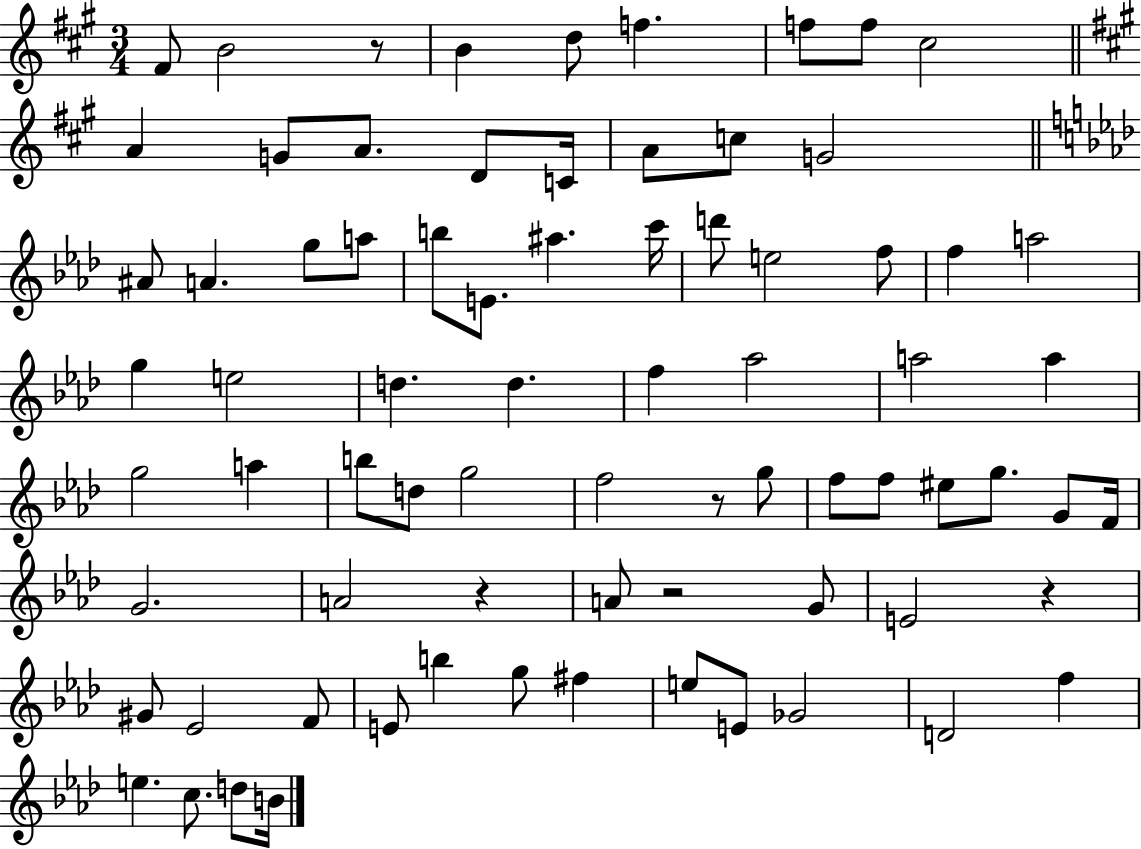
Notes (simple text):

F#4/e B4/h R/e B4/q D5/e F5/q. F5/e F5/e C#5/h A4/q G4/e A4/e. D4/e C4/s A4/e C5/e G4/h A#4/e A4/q. G5/e A5/e B5/e E4/e. A#5/q. C6/s D6/e E5/h F5/e F5/q A5/h G5/q E5/h D5/q. D5/q. F5/q Ab5/h A5/h A5/q G5/h A5/q B5/e D5/e G5/h F5/h R/e G5/e F5/e F5/e E#5/e G5/e. G4/e F4/s G4/h. A4/h R/q A4/e R/h G4/e E4/h R/q G#4/e Eb4/h F4/e E4/e B5/q G5/e F#5/q E5/e E4/e Gb4/h D4/h F5/q E5/q. C5/e. D5/e B4/s